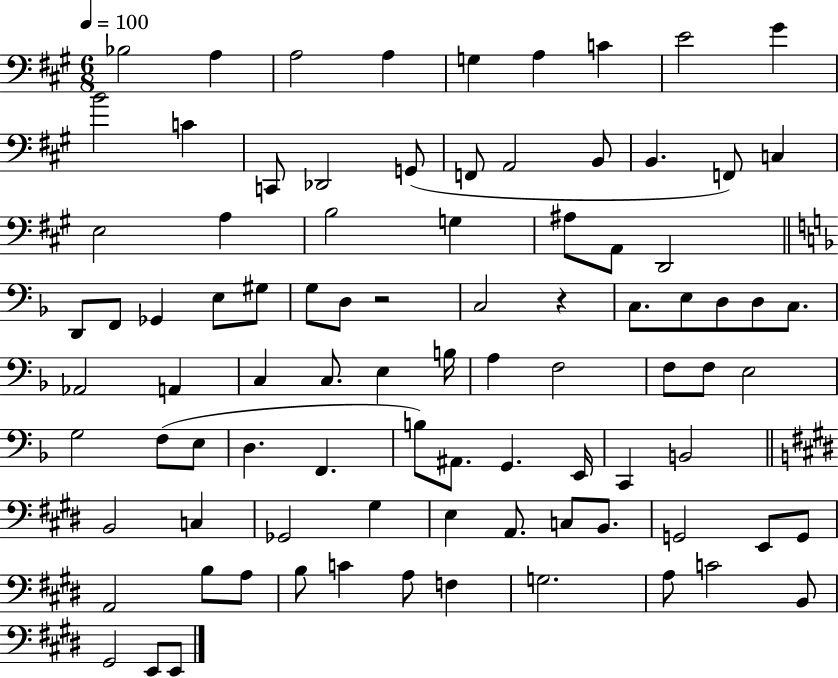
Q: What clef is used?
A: bass